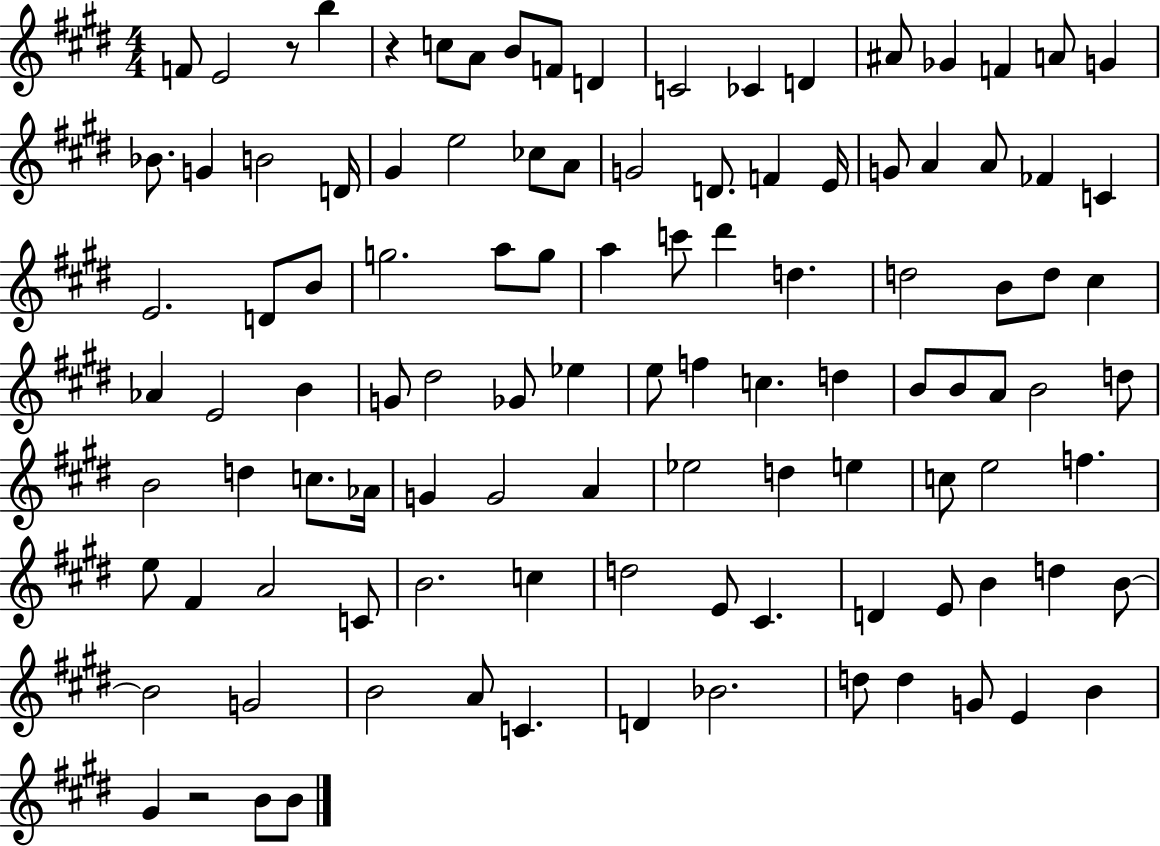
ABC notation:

X:1
T:
M:4/4
L:1/8
K:E
=F E4 z b2 | z2 =c A B =F =D2 | =C4 _C2 =D2 | ^A _G2 =F2 =A =G2 |
_B3/2 =G2 =B4 =D/2 | G2 e4 _c A | =G4 =D3/2 =F2 E/2 | =G A2 A _F2 =C2 |
E6 =D B | =g6 a =g | a2 =c' d'2 =d3 | =d4 B =d c2 |
_A2 E4 B2 | =G d4 _G _e2 | e =f2 =c3 =d2 | B B A B4 =d |
B4 =d2 =c3/2 _A/2 | =G2 =G4 A2 | _e4 =d2 =e2 | =c e4 =f3 |
e F2 A4 =C | B6 =c2 | =d4 E C3 | =D2 E B2 =d2 B- |
B4 =G4 | B4 A =C3 | =D2 _B6 | =d =d2 =G E2 B2 |
G2 z4 B B |]